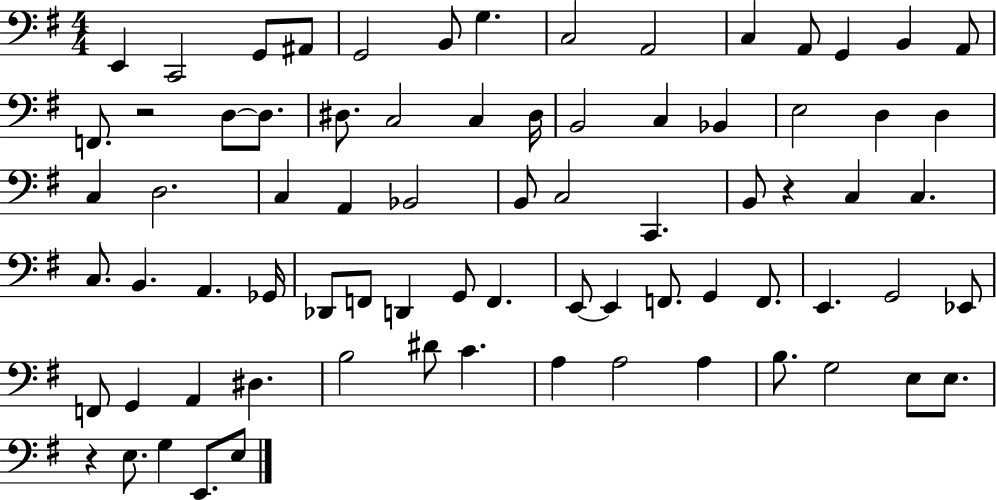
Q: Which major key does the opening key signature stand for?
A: G major